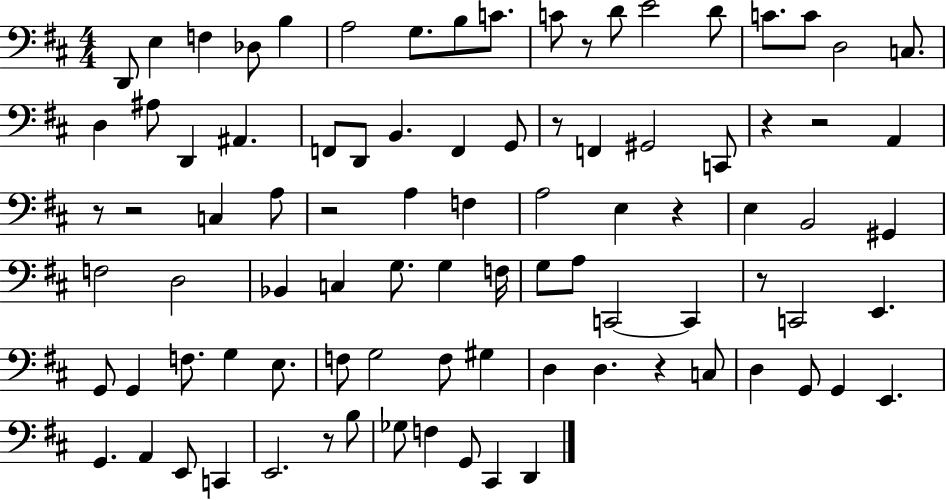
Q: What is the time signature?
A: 4/4